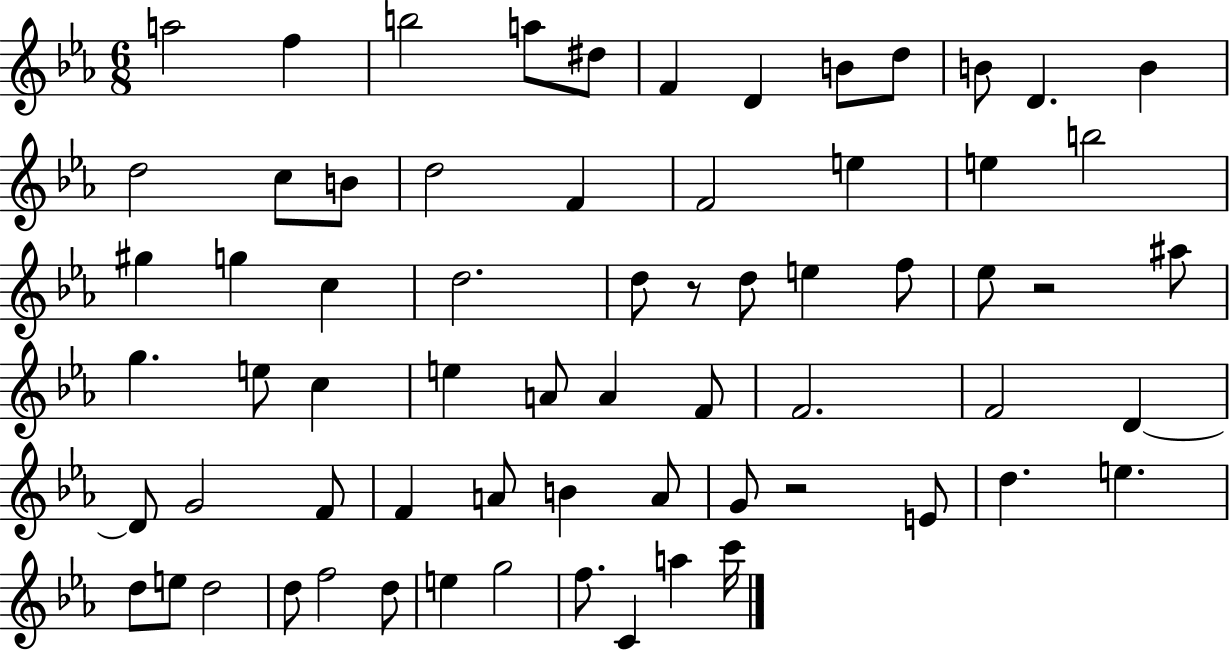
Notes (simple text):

A5/h F5/q B5/h A5/e D#5/e F4/q D4/q B4/e D5/e B4/e D4/q. B4/q D5/h C5/e B4/e D5/h F4/q F4/h E5/q E5/q B5/h G#5/q G5/q C5/q D5/h. D5/e R/e D5/e E5/q F5/e Eb5/e R/h A#5/e G5/q. E5/e C5/q E5/q A4/e A4/q F4/e F4/h. F4/h D4/q D4/e G4/h F4/e F4/q A4/e B4/q A4/e G4/e R/h E4/e D5/q. E5/q. D5/e E5/e D5/h D5/e F5/h D5/e E5/q G5/h F5/e. C4/q A5/q C6/s